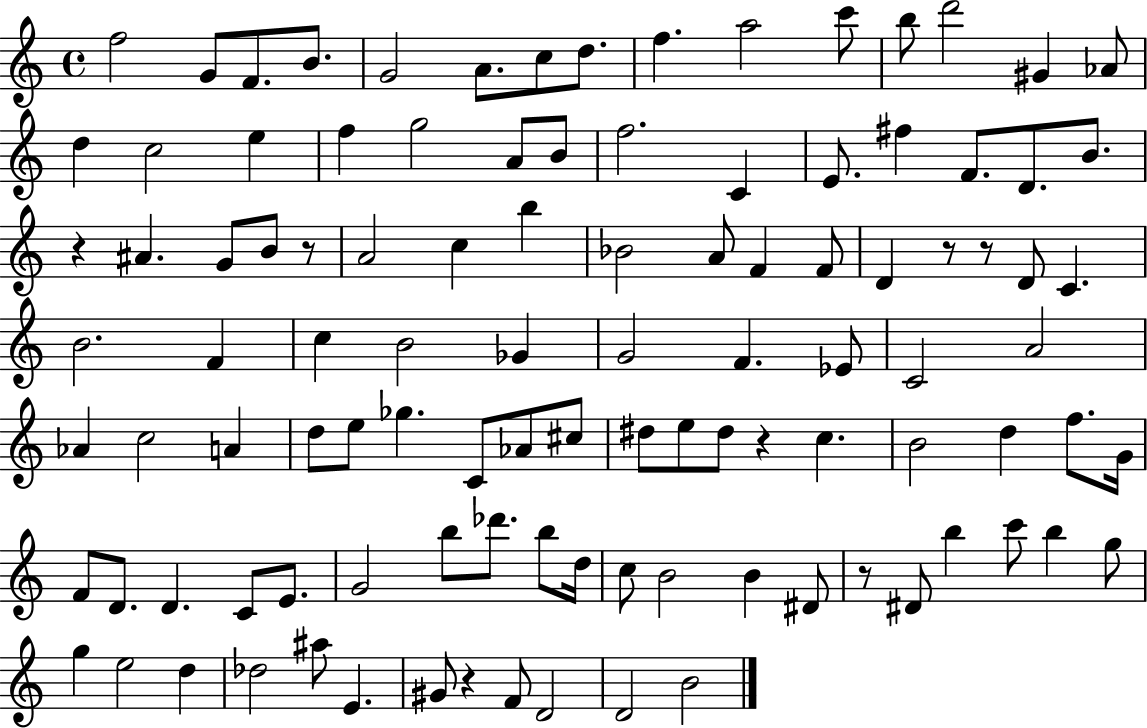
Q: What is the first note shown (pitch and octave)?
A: F5